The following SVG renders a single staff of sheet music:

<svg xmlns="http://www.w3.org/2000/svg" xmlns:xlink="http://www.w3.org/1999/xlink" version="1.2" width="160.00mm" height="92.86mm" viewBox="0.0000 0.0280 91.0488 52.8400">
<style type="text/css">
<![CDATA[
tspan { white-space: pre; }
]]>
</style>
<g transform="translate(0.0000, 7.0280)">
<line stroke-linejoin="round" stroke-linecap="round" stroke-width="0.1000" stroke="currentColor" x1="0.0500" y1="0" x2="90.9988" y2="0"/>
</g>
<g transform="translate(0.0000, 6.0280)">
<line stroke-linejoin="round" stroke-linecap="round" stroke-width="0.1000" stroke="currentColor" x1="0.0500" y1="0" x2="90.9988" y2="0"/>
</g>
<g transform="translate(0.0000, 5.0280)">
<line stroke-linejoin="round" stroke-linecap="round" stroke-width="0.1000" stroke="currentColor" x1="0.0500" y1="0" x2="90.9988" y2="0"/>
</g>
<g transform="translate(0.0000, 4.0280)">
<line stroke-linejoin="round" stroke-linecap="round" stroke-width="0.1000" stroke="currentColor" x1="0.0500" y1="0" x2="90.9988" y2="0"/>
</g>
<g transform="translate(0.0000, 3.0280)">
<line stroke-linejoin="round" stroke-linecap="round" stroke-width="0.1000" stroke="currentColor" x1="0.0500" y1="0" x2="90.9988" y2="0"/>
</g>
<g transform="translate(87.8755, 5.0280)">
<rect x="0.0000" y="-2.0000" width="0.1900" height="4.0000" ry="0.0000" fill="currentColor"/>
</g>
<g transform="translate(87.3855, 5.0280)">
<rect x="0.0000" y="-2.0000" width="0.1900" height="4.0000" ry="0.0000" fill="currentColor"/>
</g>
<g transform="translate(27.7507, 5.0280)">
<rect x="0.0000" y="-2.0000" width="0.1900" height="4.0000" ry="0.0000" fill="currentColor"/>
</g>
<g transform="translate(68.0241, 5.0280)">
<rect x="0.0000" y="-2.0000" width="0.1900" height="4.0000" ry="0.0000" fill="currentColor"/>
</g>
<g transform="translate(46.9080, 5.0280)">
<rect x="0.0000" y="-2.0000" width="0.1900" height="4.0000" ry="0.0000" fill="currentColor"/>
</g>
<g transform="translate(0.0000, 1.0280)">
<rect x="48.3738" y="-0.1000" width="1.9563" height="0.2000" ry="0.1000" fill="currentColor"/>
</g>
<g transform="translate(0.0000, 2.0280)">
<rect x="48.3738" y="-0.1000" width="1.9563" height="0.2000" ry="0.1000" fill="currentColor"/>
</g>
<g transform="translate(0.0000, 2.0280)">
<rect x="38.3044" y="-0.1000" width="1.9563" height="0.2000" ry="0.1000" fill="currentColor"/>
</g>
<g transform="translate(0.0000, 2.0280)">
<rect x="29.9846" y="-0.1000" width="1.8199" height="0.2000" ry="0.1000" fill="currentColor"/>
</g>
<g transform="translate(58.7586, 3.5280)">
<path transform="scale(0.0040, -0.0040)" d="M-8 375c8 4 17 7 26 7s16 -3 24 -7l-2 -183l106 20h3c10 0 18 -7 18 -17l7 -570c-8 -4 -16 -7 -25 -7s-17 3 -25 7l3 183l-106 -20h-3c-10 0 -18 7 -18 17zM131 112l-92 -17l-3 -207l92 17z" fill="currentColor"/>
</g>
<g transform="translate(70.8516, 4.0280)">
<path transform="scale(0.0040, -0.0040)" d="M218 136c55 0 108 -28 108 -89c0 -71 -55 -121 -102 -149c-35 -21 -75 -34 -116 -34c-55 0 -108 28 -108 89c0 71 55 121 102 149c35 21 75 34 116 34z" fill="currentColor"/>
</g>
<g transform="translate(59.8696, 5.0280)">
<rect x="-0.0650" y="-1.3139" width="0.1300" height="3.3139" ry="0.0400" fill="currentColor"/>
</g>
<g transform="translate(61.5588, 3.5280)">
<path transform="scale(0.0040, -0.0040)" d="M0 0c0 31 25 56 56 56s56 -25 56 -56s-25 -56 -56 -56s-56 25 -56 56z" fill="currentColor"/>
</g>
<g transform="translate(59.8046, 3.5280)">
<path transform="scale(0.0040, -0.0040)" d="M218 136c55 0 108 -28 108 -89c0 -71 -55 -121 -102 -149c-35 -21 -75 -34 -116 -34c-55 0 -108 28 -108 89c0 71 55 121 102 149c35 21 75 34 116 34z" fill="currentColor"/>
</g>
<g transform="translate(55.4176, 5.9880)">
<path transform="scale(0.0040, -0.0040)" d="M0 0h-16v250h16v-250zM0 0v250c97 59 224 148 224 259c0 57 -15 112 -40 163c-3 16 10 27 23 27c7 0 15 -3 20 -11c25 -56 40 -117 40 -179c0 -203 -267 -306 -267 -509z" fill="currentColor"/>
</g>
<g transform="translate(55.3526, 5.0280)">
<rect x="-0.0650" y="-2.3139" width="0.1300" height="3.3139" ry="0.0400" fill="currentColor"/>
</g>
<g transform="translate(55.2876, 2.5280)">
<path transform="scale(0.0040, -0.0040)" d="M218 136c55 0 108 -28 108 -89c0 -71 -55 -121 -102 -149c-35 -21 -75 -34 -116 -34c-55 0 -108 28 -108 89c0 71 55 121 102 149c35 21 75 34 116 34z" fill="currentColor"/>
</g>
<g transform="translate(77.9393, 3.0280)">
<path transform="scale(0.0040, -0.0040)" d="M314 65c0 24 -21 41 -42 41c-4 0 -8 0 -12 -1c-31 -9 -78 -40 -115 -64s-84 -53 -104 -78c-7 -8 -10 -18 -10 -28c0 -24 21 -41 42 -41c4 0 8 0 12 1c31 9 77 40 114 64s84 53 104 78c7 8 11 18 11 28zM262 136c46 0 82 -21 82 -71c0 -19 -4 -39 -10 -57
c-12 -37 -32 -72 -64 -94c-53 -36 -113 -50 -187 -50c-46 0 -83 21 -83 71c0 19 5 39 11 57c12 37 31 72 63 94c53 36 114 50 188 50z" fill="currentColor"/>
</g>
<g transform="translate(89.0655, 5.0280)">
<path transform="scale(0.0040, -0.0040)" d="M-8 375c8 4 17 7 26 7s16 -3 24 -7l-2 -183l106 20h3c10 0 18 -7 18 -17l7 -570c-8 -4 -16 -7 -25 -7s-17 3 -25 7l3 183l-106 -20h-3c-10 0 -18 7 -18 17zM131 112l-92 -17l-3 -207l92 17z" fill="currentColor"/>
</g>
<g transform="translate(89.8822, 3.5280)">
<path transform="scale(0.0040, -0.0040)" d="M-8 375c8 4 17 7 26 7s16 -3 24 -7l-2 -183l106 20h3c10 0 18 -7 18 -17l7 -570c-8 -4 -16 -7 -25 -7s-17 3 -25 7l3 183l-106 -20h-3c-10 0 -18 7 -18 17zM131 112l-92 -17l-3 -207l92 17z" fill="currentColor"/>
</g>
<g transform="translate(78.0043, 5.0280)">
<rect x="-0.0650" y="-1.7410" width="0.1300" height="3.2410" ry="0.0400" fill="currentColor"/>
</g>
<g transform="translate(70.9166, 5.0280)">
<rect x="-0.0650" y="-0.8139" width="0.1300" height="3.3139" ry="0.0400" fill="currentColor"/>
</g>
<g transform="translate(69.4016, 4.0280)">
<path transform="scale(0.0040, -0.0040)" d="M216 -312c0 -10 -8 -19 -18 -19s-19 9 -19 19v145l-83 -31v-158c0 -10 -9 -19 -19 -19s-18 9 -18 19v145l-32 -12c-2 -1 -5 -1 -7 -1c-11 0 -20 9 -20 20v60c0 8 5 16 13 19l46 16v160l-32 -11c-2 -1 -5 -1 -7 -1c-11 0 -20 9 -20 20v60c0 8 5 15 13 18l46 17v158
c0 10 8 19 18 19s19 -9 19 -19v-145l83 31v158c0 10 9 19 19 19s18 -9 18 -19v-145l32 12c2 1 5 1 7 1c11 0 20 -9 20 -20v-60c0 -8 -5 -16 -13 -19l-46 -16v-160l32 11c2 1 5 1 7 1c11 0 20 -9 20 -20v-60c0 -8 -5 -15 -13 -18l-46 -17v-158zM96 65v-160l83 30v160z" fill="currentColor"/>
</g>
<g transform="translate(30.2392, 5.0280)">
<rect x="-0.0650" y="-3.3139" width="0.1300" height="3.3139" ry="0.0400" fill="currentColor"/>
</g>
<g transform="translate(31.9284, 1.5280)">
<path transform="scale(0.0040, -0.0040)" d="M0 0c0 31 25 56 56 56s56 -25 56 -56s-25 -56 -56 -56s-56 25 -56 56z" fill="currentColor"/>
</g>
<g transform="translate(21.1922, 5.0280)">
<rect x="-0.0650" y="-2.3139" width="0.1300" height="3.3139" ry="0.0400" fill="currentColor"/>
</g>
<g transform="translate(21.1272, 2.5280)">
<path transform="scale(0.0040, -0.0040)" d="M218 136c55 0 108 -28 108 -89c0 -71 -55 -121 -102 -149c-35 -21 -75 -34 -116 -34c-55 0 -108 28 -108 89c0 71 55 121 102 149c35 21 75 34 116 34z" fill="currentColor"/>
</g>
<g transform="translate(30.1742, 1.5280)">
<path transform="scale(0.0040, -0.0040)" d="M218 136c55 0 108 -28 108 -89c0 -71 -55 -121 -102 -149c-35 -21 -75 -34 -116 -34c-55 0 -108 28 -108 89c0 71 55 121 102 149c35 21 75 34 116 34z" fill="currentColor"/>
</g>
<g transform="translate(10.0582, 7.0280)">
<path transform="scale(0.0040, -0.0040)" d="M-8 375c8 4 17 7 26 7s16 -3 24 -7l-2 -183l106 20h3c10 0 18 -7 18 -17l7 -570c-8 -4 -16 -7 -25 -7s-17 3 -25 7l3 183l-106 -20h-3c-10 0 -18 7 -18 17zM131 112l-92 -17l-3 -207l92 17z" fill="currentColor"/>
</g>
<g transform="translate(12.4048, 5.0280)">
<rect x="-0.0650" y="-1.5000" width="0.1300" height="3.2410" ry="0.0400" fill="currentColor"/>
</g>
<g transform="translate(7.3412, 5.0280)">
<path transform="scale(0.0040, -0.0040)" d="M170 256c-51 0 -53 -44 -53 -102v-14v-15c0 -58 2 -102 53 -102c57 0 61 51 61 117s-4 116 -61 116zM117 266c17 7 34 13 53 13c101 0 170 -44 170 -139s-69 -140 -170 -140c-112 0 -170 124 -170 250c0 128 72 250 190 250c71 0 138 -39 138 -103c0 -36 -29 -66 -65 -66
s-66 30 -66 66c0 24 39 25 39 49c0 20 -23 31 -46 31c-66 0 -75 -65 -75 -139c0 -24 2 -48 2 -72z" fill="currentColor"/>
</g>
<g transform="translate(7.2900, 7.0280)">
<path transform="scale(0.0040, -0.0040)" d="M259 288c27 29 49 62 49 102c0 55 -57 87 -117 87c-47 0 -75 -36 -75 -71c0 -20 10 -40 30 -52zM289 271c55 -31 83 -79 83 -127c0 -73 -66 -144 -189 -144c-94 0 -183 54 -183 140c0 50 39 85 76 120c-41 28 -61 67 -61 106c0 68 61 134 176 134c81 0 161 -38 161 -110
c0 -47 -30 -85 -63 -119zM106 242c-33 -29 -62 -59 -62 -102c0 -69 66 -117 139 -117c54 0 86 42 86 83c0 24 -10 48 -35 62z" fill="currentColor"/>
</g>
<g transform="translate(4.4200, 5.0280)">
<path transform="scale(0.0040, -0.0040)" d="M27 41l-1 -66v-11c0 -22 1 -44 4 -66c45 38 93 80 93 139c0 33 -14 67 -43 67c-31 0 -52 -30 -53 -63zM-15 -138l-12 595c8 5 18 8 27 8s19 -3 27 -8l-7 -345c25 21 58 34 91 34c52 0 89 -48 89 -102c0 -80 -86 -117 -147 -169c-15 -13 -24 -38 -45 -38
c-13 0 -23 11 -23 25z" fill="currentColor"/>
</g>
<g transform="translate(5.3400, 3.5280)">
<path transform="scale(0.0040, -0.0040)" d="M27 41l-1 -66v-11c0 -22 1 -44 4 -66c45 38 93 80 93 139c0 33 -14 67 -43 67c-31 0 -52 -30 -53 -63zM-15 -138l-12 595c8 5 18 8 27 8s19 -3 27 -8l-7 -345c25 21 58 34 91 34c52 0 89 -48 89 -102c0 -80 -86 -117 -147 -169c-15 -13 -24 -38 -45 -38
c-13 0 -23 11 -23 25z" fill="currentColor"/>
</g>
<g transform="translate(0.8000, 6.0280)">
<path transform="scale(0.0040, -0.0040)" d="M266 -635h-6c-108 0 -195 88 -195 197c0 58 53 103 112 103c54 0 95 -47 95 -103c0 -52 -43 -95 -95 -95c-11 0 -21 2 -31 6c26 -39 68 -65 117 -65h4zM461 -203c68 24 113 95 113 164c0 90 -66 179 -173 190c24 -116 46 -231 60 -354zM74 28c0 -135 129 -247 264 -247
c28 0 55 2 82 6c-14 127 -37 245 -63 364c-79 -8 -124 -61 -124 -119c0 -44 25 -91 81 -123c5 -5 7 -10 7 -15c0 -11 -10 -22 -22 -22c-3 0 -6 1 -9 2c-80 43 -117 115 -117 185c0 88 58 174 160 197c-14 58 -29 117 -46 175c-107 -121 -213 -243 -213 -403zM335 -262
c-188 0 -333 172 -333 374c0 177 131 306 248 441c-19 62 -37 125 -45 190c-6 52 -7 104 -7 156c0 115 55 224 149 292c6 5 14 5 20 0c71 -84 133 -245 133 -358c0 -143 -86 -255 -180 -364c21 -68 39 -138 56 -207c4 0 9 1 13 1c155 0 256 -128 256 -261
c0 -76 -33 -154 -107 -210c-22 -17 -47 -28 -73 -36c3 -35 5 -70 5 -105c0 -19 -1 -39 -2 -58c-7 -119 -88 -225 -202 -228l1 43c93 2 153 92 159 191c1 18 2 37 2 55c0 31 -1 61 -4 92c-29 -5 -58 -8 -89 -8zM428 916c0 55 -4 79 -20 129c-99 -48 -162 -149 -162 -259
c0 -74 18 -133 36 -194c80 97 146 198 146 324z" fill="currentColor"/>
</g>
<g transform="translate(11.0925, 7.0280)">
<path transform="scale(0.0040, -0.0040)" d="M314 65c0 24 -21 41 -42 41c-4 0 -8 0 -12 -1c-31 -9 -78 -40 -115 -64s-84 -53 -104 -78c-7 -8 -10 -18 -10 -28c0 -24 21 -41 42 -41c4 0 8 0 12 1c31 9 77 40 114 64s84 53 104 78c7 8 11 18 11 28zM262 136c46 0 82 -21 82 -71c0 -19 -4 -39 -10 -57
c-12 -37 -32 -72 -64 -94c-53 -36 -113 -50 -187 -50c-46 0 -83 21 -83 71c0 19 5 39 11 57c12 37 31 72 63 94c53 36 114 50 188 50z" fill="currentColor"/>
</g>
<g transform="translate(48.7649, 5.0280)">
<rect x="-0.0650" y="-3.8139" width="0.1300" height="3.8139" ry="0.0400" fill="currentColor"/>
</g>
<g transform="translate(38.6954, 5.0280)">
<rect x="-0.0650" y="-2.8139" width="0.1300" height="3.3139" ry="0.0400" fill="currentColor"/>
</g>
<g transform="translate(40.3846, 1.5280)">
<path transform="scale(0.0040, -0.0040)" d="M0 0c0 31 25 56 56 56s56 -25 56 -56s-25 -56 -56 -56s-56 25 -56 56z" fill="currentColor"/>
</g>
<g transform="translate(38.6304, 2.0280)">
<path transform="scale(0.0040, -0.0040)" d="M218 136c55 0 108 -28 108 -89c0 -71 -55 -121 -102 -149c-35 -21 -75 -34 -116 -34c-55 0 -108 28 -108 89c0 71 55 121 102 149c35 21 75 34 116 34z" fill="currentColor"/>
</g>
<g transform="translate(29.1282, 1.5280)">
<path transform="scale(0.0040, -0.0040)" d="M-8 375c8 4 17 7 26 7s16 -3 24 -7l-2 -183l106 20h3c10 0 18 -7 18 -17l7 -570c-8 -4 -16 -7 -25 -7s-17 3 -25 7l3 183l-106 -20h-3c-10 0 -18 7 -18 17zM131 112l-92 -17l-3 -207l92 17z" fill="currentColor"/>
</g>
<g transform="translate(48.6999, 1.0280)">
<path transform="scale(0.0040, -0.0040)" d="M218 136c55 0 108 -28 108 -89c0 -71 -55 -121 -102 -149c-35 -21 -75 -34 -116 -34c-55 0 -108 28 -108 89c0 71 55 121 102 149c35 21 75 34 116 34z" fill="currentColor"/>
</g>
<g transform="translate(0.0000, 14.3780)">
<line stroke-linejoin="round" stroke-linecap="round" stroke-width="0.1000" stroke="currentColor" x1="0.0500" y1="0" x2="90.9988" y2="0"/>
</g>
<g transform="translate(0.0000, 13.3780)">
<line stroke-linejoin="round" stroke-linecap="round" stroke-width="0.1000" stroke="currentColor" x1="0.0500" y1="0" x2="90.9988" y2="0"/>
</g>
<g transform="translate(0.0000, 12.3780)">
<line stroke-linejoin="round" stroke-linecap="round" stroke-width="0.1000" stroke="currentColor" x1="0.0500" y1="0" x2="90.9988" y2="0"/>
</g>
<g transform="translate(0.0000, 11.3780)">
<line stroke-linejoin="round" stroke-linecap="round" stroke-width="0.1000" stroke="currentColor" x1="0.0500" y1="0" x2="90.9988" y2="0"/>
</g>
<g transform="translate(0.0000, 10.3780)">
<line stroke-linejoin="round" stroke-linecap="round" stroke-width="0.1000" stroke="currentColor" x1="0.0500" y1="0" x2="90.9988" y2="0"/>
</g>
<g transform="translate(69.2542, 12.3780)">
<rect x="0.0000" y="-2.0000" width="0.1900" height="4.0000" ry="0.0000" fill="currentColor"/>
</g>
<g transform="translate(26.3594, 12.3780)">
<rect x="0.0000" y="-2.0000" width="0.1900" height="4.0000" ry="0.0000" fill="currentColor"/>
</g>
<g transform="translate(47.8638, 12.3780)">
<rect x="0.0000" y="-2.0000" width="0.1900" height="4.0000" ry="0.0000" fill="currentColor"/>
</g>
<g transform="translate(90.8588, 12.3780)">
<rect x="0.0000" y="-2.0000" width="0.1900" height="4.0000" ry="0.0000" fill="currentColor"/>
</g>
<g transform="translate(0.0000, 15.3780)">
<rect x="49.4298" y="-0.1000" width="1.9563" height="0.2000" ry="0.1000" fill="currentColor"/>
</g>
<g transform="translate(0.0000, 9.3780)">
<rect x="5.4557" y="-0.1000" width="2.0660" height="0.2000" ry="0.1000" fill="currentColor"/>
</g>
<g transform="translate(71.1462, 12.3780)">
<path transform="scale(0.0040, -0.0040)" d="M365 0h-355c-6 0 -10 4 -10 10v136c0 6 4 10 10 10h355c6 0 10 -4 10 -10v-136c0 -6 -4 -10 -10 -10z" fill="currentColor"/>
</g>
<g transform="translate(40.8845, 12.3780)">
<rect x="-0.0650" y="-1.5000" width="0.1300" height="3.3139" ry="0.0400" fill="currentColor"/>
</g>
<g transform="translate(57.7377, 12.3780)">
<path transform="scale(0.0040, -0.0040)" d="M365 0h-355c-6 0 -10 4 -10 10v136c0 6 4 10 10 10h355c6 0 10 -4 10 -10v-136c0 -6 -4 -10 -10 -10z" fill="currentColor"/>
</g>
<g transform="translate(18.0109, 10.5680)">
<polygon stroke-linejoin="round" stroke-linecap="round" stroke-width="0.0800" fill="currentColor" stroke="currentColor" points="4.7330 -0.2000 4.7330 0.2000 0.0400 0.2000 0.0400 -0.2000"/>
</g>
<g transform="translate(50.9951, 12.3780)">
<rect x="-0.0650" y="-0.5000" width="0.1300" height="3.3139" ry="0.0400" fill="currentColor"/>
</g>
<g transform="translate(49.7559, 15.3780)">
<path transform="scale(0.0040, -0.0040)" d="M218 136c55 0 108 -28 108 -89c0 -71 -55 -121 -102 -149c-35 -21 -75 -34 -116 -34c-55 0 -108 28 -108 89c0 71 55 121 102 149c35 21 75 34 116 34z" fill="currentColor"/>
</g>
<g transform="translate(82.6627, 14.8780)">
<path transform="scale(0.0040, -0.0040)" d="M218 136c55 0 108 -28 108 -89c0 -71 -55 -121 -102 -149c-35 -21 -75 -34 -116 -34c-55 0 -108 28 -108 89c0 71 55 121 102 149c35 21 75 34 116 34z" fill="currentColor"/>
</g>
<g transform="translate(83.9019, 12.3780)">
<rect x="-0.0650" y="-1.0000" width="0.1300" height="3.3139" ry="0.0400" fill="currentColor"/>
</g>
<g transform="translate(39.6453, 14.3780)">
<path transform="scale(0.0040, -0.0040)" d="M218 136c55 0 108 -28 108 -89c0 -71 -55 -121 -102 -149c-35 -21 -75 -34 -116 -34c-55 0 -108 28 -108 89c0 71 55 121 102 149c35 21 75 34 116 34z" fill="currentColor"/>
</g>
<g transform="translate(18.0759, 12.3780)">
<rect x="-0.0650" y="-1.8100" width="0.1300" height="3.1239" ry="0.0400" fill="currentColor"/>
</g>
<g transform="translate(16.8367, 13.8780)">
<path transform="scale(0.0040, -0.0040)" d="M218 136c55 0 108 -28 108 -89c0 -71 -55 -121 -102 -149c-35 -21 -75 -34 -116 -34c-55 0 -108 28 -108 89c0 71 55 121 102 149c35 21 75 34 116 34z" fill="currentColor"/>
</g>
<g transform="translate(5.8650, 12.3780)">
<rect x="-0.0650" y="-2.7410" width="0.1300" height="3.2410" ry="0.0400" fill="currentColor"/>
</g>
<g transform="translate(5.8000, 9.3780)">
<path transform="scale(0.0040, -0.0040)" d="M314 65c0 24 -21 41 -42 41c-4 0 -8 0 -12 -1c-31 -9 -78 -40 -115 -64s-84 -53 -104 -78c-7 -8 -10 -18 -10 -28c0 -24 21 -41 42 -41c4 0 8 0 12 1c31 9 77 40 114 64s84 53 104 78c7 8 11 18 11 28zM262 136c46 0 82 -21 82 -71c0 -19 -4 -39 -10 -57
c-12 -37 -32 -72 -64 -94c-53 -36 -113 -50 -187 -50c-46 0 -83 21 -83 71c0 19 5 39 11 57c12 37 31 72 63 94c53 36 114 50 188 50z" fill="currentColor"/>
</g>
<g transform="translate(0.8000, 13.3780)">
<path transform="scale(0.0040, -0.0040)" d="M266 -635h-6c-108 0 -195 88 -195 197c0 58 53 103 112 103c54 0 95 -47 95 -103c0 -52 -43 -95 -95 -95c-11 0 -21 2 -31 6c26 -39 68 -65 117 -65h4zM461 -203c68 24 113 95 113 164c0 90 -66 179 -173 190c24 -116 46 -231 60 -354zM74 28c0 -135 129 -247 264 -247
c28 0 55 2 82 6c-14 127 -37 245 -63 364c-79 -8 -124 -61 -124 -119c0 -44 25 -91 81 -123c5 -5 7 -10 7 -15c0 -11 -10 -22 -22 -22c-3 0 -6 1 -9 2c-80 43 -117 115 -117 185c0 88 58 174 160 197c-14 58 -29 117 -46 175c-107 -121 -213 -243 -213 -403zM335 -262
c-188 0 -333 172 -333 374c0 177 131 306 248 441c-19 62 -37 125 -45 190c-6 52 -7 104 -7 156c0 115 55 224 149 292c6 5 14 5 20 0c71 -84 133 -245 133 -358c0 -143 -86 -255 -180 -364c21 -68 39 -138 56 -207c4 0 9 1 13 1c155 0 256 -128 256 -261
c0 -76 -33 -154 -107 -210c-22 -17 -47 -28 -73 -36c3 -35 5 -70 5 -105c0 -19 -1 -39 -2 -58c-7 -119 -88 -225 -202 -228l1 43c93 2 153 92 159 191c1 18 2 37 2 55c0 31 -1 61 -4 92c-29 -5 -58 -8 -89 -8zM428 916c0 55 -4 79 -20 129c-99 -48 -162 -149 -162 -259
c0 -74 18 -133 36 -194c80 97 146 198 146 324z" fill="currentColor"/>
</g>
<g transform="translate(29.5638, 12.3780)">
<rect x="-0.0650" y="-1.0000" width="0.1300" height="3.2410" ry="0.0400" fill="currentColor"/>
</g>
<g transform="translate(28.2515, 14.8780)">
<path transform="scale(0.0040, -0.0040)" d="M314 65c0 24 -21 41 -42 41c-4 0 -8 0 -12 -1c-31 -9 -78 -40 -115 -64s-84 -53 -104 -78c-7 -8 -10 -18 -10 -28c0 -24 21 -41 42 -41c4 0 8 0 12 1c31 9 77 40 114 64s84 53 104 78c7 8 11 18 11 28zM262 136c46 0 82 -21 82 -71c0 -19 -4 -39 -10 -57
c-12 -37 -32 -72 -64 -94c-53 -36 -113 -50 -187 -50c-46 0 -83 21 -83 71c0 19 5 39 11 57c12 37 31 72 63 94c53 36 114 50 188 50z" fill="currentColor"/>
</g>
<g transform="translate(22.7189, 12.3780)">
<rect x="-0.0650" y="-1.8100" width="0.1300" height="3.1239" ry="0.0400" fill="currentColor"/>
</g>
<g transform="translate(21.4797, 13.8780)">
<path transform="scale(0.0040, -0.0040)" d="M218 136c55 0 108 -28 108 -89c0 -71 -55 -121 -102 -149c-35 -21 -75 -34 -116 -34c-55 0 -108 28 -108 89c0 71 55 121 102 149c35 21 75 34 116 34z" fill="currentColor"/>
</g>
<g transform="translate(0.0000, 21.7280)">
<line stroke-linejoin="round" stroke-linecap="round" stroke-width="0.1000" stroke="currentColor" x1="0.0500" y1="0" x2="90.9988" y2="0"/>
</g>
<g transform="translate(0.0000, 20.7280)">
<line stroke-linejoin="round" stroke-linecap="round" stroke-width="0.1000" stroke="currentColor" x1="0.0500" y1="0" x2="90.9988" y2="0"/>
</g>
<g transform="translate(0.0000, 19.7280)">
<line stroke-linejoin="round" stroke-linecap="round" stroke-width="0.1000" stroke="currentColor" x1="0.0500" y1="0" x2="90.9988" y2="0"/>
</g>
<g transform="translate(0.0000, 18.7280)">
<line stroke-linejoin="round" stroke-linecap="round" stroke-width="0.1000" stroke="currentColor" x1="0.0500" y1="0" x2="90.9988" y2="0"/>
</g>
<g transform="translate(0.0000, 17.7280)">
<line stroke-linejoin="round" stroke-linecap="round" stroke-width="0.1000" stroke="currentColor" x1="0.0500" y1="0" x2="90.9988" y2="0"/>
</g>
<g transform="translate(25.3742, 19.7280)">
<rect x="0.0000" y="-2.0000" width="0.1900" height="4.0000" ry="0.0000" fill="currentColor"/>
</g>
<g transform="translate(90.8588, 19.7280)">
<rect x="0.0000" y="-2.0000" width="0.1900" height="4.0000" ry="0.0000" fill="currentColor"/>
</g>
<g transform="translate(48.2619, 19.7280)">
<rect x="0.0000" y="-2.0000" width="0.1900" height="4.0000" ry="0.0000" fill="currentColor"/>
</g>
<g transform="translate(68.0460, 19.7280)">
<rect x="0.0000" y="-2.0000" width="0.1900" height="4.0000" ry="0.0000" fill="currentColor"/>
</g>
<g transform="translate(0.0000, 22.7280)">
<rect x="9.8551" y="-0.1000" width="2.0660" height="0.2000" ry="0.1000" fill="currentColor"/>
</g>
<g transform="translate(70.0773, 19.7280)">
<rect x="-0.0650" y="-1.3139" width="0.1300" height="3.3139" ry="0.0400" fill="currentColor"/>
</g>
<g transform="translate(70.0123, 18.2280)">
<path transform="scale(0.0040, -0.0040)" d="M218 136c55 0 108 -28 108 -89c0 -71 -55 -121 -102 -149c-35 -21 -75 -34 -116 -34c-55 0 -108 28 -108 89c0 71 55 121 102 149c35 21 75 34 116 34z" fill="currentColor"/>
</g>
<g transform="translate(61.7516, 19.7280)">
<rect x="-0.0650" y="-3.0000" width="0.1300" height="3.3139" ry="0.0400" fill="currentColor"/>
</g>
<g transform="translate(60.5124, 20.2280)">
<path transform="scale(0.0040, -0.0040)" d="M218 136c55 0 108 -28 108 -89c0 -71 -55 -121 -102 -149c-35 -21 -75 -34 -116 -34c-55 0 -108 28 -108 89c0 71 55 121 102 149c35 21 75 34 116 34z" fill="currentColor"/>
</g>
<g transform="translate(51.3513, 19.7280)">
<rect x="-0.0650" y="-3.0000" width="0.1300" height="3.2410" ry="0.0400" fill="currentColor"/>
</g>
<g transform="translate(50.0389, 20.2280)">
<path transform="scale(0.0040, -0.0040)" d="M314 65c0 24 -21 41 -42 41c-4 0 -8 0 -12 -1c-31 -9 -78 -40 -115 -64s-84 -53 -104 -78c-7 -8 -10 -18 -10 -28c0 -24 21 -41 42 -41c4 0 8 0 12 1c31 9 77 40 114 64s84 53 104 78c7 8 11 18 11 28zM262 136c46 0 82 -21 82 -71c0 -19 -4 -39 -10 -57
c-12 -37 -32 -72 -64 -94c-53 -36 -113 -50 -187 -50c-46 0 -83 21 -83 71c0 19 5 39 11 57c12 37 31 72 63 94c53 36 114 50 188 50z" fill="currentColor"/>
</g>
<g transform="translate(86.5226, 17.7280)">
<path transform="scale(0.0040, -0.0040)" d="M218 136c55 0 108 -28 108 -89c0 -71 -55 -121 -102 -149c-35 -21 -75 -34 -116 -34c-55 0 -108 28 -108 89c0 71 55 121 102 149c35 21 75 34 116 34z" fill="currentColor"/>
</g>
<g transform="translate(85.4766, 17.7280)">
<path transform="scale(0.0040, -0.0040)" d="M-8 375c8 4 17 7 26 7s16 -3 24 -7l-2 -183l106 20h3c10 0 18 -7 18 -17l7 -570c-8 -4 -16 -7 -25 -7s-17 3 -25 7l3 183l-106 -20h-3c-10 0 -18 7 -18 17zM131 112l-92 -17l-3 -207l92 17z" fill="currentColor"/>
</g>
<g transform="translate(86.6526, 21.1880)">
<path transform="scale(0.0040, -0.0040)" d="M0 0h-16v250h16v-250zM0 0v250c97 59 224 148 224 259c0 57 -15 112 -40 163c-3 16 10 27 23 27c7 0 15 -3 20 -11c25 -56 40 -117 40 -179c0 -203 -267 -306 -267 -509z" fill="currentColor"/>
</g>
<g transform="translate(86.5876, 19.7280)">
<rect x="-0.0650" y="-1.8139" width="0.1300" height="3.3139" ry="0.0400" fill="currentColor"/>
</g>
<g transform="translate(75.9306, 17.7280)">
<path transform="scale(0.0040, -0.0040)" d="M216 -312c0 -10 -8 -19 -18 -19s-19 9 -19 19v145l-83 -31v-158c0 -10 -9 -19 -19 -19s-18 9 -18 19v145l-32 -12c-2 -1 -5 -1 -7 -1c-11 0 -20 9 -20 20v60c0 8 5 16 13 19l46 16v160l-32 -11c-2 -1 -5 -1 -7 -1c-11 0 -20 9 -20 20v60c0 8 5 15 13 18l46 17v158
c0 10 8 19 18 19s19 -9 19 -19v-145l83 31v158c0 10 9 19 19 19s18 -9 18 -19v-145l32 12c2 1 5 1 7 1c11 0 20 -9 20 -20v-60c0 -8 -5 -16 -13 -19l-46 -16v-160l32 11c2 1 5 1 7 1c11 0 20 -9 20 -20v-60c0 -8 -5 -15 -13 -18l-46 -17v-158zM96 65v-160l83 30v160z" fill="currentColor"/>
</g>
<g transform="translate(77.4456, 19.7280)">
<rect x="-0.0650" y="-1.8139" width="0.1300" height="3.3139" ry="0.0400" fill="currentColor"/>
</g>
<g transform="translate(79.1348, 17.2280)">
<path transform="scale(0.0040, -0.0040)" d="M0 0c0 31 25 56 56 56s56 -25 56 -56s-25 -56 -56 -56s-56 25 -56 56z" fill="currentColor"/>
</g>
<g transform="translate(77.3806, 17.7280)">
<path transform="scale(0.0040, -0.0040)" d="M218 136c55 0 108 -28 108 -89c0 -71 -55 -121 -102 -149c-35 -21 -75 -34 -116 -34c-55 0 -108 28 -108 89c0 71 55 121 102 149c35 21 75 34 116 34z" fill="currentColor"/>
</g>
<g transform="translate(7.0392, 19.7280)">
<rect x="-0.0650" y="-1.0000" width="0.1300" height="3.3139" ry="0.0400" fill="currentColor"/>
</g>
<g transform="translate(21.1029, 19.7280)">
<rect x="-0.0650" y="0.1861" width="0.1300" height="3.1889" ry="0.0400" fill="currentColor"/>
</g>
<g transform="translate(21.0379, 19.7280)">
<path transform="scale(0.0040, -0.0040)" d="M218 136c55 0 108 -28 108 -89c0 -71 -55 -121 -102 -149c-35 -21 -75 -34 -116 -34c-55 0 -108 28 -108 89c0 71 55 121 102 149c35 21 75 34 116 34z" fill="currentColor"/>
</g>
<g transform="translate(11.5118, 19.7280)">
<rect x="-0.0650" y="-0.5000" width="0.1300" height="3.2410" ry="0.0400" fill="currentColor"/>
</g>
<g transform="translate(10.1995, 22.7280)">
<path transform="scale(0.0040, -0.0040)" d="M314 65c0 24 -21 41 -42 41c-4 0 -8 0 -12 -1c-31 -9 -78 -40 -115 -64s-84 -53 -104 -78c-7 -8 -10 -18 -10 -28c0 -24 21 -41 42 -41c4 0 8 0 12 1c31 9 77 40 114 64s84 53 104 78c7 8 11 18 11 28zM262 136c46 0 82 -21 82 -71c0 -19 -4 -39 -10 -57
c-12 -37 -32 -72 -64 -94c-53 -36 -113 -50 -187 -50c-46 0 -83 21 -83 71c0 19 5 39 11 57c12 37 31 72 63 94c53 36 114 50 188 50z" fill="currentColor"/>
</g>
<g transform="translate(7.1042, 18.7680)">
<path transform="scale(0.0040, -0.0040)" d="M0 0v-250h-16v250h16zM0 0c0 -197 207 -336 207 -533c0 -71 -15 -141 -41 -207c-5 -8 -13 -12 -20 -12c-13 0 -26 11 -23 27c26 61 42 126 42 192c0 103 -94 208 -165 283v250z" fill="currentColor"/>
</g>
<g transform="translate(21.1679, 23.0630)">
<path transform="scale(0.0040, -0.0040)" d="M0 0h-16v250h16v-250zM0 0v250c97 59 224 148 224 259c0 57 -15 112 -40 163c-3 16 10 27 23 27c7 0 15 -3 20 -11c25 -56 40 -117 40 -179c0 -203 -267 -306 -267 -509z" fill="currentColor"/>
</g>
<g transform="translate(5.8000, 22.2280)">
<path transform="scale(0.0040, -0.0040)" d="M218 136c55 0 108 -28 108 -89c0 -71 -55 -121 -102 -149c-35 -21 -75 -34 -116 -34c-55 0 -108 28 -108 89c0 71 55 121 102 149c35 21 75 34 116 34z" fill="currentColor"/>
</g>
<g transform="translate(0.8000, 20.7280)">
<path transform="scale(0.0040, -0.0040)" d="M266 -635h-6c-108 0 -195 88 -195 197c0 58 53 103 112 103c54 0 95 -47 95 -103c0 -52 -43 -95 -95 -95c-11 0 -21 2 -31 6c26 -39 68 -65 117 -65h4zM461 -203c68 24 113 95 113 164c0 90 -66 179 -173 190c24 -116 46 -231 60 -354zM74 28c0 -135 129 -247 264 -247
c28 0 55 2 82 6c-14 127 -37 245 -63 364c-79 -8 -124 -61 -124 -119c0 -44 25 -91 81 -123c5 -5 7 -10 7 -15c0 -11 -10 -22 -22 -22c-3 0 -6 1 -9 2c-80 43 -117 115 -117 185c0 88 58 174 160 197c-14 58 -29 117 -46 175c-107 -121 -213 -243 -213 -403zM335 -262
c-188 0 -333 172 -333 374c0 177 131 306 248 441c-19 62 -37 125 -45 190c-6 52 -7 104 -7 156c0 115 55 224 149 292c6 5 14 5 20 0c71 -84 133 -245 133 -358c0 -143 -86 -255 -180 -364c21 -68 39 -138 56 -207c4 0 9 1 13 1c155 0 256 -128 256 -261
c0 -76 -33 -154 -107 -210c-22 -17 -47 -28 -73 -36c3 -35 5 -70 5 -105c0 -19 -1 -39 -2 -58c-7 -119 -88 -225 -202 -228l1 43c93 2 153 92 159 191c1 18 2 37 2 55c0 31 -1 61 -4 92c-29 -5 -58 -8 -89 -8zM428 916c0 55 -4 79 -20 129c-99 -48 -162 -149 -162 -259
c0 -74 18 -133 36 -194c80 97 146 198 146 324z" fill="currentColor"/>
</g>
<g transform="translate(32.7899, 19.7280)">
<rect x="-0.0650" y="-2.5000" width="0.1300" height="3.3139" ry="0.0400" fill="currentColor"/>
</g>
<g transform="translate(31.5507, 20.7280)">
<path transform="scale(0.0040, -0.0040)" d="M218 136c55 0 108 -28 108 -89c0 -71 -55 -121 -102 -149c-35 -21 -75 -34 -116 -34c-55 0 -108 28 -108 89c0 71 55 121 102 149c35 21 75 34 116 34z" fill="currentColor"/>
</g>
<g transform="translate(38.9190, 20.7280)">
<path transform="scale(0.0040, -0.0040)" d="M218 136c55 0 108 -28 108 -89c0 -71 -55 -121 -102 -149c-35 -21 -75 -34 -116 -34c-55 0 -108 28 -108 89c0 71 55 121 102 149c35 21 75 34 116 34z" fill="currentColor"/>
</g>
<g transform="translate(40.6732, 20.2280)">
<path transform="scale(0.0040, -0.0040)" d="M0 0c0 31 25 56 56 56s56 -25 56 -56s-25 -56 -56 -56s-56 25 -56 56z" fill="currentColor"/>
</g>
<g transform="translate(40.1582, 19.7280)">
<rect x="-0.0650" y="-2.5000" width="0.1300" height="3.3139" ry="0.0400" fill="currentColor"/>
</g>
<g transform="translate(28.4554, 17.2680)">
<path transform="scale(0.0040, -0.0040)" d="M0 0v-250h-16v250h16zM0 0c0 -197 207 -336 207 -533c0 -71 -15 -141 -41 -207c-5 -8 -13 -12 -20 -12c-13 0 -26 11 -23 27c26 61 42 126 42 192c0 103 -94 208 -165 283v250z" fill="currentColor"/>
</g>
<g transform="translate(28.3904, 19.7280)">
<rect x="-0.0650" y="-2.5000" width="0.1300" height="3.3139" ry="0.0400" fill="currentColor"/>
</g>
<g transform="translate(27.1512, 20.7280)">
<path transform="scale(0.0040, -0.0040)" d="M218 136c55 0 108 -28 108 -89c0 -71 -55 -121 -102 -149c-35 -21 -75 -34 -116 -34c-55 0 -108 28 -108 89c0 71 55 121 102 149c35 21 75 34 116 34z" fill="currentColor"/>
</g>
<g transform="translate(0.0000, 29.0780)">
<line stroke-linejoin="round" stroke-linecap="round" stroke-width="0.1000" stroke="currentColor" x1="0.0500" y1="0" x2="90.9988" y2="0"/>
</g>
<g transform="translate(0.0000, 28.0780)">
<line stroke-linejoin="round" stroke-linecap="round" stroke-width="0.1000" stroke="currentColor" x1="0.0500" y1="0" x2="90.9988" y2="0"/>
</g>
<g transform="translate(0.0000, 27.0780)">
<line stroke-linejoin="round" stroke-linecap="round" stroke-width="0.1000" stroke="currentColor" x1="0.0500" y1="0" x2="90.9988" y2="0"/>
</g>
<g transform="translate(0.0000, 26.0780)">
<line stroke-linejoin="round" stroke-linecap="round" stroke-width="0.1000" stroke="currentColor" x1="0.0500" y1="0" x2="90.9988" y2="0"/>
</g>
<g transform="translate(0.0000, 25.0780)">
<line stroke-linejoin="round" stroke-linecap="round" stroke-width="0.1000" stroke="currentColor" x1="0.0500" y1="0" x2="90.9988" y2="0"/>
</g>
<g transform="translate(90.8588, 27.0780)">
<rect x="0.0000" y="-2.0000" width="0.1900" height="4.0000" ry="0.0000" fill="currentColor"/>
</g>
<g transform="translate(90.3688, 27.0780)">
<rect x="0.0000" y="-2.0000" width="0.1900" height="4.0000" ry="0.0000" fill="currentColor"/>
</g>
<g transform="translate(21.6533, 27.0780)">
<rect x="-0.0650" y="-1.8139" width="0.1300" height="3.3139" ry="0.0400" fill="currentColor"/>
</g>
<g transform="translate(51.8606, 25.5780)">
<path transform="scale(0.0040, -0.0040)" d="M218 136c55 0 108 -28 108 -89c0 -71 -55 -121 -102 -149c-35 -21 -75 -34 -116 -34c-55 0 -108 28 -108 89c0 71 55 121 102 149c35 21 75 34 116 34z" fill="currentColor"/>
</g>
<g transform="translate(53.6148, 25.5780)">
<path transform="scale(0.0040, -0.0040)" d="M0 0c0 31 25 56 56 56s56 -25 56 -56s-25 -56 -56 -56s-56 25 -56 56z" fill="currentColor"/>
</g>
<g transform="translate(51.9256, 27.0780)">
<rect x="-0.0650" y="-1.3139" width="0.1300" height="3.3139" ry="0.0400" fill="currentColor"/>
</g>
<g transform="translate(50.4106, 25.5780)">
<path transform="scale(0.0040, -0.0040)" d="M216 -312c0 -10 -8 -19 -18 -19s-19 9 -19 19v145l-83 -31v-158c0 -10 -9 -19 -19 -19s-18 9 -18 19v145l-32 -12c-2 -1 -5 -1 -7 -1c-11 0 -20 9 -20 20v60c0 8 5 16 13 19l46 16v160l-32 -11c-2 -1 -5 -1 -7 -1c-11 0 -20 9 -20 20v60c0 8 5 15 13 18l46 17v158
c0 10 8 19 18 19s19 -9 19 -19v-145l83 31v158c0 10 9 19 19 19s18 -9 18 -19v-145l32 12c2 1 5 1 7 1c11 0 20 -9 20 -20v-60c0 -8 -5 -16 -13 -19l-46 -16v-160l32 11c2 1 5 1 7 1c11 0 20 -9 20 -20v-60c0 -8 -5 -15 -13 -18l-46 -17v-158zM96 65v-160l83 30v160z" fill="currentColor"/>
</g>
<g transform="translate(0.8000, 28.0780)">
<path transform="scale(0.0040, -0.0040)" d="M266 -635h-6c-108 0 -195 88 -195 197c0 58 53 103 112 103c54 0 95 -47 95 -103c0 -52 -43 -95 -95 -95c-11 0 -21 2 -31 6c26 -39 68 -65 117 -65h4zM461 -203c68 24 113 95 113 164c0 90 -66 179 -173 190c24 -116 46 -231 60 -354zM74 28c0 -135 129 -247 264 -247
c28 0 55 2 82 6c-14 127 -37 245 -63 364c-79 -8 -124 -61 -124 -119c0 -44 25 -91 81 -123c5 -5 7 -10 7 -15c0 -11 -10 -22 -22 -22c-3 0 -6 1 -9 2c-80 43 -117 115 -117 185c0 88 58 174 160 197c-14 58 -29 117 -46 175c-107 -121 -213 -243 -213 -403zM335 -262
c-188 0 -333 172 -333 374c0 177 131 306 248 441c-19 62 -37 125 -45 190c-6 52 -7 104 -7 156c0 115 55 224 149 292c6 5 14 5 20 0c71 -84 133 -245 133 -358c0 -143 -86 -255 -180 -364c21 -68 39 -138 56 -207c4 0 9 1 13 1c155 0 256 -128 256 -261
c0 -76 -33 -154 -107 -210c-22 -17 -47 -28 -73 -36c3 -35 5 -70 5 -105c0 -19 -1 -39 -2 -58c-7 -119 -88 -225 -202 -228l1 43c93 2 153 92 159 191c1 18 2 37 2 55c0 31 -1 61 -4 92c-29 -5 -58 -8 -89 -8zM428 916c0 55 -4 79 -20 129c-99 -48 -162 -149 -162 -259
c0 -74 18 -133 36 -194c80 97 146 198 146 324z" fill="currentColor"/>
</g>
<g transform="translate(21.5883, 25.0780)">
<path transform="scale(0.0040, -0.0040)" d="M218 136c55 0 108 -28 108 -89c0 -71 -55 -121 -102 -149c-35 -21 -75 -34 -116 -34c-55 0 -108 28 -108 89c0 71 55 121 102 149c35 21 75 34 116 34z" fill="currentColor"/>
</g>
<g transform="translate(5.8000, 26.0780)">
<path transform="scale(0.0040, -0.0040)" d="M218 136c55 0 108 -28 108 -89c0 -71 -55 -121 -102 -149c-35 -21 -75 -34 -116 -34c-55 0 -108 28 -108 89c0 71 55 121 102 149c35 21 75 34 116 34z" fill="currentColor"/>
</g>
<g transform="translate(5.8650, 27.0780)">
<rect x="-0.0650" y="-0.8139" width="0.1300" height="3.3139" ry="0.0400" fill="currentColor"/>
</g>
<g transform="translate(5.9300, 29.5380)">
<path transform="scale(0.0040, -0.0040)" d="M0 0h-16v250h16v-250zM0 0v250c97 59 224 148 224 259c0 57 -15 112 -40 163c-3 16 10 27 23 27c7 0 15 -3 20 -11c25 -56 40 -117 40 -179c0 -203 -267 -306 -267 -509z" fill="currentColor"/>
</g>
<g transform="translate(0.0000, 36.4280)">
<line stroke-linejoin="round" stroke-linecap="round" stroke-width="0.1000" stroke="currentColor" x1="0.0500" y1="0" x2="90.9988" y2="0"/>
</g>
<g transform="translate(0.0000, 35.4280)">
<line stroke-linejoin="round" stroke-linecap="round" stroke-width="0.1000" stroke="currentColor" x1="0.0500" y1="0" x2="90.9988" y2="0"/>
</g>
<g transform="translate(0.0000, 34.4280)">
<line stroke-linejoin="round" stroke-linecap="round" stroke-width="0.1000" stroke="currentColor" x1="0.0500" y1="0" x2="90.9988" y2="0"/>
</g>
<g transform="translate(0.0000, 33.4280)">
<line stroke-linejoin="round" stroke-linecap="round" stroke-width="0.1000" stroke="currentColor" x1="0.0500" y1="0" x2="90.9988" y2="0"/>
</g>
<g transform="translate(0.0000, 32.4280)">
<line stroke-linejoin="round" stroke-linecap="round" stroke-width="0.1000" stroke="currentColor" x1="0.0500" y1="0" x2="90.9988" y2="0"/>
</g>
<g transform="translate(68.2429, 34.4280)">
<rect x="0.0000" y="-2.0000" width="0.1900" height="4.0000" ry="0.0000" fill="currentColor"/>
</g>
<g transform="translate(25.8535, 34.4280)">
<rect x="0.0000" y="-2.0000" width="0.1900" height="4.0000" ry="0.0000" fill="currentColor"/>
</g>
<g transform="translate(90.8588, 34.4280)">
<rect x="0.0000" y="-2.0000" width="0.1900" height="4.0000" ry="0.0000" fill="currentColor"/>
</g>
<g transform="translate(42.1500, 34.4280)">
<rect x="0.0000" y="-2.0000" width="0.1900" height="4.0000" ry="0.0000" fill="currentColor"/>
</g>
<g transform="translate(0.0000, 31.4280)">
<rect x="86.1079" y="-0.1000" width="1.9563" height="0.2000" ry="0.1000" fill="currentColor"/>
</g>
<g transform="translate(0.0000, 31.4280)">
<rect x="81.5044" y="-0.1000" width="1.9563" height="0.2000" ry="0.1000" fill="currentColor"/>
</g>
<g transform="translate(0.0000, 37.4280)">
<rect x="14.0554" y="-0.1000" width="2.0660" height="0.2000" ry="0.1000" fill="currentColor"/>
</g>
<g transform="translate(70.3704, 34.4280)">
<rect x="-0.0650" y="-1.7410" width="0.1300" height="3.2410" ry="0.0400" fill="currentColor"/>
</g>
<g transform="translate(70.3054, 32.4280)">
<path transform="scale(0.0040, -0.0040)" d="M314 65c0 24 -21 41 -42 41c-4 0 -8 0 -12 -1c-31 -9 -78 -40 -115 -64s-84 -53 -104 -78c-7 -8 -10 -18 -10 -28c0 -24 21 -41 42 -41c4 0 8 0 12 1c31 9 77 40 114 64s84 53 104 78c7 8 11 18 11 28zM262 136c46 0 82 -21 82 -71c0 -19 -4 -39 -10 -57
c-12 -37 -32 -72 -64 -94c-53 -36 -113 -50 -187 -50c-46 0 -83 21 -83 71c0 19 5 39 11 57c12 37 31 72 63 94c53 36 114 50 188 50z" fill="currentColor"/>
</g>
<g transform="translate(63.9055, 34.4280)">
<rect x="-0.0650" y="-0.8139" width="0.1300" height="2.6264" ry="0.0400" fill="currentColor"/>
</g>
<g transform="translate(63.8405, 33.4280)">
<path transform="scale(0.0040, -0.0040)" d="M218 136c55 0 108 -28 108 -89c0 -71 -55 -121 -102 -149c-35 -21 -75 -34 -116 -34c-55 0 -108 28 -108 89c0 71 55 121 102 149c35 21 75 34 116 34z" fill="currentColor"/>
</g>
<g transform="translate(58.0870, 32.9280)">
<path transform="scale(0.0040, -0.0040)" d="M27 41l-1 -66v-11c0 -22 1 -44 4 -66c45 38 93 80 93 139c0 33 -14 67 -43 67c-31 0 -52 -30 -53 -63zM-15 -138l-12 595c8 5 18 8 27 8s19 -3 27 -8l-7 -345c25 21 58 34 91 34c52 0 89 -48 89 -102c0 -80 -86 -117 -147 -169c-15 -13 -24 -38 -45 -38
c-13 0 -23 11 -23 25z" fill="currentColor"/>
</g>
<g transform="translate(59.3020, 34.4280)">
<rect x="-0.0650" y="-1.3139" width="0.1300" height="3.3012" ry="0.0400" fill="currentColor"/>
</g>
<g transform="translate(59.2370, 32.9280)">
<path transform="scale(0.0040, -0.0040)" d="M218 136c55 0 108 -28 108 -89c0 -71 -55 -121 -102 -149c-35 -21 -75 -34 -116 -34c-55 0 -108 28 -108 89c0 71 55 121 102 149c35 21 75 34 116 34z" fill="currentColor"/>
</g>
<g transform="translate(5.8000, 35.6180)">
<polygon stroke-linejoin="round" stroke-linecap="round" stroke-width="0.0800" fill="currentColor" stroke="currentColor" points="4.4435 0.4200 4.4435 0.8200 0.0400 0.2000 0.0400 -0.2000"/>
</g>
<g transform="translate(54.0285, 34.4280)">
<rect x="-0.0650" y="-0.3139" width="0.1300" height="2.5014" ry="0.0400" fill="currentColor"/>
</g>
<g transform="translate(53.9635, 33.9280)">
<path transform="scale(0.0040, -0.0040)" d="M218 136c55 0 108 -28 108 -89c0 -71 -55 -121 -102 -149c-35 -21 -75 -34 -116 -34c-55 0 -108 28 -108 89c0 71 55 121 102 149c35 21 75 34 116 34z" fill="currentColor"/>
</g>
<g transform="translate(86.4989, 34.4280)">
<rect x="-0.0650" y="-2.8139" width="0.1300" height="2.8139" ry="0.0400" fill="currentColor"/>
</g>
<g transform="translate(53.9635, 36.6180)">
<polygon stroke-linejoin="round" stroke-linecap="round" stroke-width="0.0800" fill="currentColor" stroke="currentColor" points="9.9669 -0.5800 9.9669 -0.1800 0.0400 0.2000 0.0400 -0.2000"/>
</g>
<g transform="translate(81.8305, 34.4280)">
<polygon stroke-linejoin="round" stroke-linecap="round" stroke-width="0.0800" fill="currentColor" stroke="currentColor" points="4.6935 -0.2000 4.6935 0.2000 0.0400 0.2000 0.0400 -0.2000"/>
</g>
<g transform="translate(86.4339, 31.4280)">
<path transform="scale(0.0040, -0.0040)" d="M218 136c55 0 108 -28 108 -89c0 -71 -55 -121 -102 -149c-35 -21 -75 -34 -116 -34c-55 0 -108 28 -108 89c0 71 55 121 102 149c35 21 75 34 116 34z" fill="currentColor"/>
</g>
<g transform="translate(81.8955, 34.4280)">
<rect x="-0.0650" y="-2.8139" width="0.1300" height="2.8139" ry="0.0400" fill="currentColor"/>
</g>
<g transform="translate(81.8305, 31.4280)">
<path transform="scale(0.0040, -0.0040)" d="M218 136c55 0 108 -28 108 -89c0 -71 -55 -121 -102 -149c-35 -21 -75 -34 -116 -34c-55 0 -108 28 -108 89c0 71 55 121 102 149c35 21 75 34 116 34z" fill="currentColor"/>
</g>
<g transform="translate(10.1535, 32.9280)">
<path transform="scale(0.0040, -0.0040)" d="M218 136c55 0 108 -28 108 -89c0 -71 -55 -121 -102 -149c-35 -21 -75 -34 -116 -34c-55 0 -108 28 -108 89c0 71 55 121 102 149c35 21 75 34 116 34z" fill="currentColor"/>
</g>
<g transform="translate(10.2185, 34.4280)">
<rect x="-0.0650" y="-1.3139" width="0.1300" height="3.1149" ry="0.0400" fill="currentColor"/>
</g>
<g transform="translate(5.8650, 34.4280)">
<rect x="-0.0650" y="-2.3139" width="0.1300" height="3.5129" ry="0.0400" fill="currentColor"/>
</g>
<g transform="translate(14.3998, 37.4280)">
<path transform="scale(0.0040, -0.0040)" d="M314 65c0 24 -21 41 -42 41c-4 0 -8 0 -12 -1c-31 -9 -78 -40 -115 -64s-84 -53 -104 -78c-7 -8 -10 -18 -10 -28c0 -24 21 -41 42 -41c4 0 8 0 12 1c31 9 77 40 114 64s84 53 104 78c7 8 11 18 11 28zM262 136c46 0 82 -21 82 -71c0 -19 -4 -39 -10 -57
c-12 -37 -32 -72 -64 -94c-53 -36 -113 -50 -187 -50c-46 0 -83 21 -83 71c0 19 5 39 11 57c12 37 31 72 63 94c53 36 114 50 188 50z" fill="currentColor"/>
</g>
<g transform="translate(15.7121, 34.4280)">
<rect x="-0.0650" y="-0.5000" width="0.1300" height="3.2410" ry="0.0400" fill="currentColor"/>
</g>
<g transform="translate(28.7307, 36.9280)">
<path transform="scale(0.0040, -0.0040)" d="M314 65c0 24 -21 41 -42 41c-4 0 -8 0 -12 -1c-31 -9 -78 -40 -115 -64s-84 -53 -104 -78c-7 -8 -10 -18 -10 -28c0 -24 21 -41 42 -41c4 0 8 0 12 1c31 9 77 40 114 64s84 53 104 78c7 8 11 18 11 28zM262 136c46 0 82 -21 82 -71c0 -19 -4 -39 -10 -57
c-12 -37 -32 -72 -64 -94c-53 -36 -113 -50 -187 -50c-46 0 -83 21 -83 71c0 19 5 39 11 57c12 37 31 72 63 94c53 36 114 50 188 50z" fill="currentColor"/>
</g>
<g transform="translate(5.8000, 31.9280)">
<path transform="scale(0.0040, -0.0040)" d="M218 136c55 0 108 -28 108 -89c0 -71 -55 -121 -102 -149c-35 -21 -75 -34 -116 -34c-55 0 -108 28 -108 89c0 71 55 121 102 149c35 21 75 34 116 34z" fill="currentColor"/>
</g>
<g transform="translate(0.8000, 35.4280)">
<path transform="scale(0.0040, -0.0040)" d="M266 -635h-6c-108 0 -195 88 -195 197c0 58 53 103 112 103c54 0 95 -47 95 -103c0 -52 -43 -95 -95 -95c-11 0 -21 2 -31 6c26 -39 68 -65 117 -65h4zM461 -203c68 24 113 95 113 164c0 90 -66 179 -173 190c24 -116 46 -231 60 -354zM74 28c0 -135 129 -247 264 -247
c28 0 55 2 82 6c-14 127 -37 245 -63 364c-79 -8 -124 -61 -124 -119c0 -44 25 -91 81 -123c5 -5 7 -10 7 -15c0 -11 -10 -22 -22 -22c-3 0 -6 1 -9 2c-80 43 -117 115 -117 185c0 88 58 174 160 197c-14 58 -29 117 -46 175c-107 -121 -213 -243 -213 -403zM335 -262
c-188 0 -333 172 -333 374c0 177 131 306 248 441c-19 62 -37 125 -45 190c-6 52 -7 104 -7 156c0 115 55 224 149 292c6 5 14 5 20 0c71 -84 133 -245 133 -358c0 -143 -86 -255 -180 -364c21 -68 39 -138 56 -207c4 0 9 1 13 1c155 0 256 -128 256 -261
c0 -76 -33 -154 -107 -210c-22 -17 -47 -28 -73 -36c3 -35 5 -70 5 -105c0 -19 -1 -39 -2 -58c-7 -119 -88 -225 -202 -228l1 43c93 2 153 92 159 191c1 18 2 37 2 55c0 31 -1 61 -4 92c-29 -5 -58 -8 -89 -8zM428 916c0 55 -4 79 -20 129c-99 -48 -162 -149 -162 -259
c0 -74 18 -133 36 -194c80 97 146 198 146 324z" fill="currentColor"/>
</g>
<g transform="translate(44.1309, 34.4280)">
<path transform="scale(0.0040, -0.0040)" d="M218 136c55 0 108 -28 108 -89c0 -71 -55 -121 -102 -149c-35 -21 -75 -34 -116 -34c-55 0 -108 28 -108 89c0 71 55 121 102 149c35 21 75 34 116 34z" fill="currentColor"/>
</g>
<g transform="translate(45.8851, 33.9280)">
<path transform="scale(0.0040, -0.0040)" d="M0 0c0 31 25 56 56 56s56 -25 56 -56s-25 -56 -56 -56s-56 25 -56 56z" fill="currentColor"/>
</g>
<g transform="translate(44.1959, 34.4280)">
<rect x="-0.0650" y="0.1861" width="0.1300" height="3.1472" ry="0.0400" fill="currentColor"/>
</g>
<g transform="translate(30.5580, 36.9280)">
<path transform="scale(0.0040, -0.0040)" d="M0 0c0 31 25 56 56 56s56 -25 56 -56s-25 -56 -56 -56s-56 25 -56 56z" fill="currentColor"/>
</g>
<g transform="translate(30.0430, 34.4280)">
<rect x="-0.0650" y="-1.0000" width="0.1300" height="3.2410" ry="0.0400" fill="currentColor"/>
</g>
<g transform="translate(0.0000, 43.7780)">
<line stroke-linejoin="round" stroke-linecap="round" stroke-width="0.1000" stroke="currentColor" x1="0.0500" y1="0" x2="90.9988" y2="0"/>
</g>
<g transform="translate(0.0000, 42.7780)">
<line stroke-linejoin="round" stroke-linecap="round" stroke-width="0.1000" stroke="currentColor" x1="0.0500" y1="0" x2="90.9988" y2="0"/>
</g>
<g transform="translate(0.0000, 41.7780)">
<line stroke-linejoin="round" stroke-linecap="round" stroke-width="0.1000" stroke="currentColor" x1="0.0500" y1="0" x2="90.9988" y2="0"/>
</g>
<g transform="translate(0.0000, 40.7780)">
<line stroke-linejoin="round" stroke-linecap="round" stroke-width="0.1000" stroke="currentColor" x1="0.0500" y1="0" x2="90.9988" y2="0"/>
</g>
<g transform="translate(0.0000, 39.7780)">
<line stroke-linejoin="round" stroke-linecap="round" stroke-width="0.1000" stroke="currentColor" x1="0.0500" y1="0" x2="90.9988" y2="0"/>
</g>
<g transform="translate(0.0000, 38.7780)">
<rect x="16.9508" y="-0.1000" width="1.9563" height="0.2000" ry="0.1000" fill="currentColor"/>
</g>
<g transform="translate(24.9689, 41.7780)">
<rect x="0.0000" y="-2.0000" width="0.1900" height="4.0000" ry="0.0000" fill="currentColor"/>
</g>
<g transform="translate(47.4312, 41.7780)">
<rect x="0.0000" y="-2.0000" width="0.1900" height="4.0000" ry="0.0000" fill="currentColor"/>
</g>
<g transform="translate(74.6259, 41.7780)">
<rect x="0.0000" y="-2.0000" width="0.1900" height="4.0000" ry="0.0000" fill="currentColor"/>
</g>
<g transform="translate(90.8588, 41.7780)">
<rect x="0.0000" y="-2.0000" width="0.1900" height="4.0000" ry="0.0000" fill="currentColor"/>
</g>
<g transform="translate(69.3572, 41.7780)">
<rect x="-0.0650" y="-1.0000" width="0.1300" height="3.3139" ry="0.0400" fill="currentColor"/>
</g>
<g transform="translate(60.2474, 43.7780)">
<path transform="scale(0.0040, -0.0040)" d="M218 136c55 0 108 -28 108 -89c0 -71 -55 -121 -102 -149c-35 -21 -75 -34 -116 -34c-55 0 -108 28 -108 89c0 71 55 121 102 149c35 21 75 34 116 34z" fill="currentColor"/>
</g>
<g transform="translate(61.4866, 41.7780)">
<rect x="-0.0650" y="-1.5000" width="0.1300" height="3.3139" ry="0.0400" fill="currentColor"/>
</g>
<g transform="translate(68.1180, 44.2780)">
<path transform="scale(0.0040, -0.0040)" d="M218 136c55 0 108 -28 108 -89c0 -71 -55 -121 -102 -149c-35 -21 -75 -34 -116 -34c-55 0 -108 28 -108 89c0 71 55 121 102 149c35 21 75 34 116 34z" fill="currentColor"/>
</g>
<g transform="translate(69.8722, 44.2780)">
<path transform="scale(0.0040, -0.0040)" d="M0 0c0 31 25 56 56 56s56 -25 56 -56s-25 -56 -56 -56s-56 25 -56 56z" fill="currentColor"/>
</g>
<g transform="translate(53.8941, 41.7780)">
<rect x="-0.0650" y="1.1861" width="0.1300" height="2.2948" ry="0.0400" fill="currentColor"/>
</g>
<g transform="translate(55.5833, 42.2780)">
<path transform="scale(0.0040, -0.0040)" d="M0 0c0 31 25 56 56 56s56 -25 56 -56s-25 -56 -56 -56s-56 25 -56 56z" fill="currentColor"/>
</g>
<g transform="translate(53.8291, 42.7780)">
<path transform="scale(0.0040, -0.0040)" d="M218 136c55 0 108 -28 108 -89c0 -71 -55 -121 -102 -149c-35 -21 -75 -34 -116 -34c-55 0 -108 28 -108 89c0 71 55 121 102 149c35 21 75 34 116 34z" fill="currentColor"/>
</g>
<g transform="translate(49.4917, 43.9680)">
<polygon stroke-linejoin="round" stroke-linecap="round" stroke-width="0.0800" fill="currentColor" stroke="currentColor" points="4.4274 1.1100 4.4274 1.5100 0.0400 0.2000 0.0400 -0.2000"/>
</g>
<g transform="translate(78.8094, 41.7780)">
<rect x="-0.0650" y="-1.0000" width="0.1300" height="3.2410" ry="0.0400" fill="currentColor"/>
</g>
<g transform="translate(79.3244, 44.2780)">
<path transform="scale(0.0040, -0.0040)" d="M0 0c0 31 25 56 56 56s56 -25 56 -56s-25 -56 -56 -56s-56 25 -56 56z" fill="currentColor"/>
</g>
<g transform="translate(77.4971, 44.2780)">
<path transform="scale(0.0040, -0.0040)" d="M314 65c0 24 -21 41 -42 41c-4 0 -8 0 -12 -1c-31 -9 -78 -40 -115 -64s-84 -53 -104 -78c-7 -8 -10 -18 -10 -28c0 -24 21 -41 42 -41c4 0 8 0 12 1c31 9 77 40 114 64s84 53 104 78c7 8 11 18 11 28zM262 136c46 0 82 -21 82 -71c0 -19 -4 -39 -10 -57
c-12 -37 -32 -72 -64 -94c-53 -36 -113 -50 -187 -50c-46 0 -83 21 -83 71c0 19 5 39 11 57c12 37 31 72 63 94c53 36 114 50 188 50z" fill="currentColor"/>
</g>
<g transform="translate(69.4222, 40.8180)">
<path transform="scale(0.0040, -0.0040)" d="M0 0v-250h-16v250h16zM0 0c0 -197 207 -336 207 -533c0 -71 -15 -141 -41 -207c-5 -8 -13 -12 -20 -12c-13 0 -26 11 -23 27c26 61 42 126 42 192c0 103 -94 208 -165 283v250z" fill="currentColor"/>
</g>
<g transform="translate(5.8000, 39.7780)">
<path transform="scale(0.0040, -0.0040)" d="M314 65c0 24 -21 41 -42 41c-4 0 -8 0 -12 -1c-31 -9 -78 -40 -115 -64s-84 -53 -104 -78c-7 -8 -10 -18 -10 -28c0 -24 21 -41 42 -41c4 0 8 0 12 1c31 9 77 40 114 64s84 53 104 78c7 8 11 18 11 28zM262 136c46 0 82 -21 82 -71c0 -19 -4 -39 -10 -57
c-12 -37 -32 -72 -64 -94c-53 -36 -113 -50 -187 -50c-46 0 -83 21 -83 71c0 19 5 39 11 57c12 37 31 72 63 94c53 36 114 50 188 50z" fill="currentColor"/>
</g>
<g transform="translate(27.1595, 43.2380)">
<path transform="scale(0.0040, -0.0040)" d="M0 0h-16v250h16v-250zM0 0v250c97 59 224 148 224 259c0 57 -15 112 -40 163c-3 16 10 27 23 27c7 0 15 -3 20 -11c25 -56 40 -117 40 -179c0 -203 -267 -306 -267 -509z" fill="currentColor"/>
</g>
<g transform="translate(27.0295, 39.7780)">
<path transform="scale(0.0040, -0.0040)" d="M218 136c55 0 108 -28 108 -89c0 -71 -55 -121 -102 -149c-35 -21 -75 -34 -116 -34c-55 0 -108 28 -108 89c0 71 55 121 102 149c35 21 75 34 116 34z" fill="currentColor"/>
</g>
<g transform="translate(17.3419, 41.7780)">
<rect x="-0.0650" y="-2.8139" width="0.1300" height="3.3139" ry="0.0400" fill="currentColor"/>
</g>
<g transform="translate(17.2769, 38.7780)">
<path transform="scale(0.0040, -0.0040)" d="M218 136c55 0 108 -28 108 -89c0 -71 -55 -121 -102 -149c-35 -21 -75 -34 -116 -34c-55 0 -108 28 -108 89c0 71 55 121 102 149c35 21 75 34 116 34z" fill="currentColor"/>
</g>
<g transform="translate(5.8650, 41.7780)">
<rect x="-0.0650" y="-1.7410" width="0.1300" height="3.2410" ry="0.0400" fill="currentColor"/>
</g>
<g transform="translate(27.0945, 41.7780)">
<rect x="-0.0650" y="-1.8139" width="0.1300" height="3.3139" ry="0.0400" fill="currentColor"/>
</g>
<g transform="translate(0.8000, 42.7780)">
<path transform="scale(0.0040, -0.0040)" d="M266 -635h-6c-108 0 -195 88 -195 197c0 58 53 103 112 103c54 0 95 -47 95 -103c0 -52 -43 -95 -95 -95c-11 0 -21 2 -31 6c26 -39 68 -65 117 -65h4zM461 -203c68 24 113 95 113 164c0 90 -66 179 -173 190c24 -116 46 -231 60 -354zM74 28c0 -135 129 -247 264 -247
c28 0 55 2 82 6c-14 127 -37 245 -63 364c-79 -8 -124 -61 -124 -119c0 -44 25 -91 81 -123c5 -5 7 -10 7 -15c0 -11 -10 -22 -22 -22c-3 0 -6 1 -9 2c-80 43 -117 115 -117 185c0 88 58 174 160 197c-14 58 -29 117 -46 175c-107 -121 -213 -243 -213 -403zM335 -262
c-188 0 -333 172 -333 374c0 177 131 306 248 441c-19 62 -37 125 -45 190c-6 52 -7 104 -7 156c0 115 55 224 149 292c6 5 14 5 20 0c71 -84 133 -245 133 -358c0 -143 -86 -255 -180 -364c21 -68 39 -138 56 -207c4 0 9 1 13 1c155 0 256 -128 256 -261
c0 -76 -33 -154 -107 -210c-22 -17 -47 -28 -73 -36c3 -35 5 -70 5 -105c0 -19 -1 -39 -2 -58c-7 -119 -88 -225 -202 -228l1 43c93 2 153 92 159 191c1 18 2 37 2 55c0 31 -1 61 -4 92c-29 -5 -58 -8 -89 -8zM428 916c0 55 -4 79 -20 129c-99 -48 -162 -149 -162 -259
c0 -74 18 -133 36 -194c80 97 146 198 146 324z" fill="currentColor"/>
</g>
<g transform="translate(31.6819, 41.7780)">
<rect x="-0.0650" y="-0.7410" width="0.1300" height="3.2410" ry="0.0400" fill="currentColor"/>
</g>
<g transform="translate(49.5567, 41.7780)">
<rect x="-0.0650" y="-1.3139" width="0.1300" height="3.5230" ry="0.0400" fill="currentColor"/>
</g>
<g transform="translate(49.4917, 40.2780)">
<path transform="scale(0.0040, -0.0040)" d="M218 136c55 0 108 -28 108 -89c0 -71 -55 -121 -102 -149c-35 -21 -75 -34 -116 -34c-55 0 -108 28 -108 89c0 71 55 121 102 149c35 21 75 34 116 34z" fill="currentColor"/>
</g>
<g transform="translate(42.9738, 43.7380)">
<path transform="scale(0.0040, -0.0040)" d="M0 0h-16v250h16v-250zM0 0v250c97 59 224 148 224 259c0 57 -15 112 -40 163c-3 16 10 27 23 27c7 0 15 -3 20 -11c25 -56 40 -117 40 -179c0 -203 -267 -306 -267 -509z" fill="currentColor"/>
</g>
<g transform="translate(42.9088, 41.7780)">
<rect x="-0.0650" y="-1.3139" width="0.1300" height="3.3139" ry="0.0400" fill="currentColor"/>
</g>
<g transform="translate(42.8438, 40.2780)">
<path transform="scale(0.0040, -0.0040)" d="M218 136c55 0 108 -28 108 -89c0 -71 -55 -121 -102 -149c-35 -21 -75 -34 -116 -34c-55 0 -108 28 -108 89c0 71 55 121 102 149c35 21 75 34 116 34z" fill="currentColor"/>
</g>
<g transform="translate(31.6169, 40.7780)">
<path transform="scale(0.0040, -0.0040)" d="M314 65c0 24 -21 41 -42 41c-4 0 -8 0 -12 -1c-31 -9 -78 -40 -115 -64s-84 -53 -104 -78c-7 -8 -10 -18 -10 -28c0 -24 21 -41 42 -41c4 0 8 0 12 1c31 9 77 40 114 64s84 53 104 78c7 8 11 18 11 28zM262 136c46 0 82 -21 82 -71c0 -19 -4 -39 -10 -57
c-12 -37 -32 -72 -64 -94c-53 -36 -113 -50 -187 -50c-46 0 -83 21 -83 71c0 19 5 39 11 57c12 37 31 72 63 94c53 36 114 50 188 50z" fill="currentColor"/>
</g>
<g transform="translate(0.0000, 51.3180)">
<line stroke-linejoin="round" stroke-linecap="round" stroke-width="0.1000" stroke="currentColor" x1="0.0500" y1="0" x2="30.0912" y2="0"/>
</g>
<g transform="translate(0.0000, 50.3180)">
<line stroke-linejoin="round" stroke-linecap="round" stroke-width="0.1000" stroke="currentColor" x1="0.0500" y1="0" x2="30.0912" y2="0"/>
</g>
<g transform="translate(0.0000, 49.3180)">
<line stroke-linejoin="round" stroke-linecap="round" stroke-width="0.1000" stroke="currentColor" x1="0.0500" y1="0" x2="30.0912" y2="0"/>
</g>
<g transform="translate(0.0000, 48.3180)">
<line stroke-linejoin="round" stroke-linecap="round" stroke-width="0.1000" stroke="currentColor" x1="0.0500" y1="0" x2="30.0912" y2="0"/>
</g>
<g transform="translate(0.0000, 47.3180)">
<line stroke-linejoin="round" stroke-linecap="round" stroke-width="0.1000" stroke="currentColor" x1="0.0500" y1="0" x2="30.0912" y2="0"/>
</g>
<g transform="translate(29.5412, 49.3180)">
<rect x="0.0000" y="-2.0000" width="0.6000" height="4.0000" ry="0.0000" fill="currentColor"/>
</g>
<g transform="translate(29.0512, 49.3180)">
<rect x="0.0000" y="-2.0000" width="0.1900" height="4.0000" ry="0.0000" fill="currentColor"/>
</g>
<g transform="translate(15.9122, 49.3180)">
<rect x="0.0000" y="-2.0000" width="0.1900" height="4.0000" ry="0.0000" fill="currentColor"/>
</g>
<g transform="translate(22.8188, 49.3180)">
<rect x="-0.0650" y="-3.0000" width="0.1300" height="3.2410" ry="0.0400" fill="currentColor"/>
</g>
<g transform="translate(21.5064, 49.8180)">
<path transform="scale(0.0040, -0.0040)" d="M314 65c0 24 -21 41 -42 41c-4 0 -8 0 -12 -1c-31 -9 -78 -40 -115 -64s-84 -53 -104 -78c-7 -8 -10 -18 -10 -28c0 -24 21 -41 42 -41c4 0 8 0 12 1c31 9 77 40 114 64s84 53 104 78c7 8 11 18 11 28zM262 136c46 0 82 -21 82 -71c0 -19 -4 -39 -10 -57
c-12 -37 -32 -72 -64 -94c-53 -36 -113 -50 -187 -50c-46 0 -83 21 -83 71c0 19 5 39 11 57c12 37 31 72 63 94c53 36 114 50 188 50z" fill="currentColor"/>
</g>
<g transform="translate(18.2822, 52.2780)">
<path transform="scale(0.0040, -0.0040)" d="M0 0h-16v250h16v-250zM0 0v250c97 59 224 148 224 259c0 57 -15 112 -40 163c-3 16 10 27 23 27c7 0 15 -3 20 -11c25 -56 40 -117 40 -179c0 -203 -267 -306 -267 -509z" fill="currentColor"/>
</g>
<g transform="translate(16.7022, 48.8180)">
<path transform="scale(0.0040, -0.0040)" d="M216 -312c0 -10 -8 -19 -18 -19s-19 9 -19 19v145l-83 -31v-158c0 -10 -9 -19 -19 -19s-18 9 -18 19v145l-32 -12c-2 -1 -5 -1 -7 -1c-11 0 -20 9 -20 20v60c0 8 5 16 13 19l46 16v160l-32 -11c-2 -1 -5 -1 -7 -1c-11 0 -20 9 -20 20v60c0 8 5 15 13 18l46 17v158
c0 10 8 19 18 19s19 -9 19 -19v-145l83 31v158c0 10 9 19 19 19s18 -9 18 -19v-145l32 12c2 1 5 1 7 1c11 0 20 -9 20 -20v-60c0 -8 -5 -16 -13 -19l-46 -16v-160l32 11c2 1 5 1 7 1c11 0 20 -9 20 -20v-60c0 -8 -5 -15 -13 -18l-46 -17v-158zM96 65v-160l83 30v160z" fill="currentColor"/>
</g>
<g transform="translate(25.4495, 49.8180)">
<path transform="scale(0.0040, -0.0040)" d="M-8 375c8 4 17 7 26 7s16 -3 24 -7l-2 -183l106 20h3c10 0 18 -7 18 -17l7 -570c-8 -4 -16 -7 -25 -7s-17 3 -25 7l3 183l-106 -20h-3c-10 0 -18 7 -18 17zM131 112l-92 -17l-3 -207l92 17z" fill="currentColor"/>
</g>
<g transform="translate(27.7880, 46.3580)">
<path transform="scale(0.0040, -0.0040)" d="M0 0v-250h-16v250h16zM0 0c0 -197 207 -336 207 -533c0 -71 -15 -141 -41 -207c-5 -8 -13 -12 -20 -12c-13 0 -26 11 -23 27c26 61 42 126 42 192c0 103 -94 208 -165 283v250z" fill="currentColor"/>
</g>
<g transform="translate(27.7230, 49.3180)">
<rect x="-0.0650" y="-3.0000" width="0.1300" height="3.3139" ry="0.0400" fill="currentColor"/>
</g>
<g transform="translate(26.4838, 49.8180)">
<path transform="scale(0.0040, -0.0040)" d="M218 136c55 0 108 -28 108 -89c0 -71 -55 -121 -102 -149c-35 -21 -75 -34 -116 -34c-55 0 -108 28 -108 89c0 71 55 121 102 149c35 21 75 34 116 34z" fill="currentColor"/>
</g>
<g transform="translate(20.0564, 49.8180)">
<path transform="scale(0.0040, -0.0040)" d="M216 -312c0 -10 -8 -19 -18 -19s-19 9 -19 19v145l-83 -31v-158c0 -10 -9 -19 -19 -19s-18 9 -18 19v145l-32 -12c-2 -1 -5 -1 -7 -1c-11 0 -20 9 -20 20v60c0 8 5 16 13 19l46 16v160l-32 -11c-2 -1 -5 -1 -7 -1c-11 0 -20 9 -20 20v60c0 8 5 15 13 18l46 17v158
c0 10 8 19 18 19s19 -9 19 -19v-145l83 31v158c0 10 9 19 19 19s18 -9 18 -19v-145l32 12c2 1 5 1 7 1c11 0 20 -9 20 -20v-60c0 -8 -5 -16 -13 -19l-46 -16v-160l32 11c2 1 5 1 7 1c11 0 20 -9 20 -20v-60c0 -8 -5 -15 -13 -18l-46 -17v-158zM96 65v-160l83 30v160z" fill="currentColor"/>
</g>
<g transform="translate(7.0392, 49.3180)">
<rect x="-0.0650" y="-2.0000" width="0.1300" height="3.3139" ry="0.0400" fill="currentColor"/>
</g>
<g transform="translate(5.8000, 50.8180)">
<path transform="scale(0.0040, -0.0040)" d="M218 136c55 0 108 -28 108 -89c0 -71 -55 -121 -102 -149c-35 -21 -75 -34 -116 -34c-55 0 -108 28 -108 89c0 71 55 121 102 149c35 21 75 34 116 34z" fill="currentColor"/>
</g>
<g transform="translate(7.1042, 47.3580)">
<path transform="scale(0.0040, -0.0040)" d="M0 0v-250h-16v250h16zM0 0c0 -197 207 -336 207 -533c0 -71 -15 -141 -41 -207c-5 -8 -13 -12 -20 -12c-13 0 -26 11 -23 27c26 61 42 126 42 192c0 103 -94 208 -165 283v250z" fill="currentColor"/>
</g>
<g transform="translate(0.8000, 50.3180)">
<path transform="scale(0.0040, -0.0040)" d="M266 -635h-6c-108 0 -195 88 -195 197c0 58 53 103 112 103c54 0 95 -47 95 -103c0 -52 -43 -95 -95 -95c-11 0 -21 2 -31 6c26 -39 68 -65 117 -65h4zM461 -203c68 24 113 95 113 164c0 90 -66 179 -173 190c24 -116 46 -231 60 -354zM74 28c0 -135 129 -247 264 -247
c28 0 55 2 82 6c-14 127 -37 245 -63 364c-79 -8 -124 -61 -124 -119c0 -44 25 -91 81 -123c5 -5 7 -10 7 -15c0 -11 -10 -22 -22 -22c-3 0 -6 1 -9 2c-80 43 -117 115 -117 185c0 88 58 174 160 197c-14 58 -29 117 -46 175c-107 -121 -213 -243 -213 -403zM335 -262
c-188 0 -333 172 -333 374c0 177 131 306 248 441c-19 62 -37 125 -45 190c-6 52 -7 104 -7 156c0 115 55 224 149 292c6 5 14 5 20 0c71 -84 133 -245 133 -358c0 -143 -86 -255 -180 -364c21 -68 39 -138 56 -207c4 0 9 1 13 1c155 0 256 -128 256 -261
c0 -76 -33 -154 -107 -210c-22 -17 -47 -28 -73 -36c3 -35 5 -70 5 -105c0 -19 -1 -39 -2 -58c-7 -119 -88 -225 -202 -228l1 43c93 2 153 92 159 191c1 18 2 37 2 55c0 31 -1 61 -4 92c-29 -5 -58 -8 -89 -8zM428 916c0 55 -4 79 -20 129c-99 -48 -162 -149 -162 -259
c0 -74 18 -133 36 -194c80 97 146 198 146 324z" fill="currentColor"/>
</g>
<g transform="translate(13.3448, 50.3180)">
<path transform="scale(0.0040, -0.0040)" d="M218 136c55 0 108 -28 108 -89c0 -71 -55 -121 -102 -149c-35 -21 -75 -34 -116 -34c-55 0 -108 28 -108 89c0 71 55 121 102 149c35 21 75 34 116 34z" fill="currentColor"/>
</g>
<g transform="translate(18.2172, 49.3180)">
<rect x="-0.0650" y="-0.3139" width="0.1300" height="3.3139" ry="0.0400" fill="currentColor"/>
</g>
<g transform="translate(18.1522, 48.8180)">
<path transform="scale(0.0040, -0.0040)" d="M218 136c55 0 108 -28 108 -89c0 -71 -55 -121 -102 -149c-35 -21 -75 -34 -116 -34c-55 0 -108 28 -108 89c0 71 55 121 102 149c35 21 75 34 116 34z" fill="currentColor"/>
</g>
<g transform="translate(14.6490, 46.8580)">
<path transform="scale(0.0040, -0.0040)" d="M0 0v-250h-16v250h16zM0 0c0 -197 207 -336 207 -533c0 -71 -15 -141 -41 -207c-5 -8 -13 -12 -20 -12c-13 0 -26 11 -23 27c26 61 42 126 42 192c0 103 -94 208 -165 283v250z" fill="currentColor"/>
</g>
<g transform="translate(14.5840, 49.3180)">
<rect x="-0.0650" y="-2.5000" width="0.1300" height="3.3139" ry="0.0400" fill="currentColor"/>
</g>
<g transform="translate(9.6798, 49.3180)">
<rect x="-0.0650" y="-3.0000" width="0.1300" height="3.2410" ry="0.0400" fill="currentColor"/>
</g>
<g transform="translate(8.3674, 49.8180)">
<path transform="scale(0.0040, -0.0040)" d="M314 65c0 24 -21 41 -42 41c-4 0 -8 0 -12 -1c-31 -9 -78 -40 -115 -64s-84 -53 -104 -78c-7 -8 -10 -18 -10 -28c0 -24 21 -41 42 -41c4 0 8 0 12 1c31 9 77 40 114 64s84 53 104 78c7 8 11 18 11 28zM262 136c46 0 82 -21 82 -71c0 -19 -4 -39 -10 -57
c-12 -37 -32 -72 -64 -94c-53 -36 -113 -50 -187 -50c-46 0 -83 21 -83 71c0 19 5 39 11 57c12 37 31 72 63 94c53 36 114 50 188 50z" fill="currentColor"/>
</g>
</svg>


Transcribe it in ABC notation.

X:1
T:
M:6/8
L:1/8
K:Bb
=E4 g2 | =b3 a3 | c'2 g =e3 | ^d2 f4 ||
K:Am
a4 F F | D4 E2 | C2 z4 | z4 D2 |
D C4 B | G G2 G3 | A4 A2 | e2 ^f3 =f |
d f2 ^e3 ||
K:C
g e C4 | D6 | B3 c _e d | f4 a a |
f4 a2 | f d4 e | e G3/2 E2 D3/2 | D6 |
F A4 G | ^c ^A4 =A |]